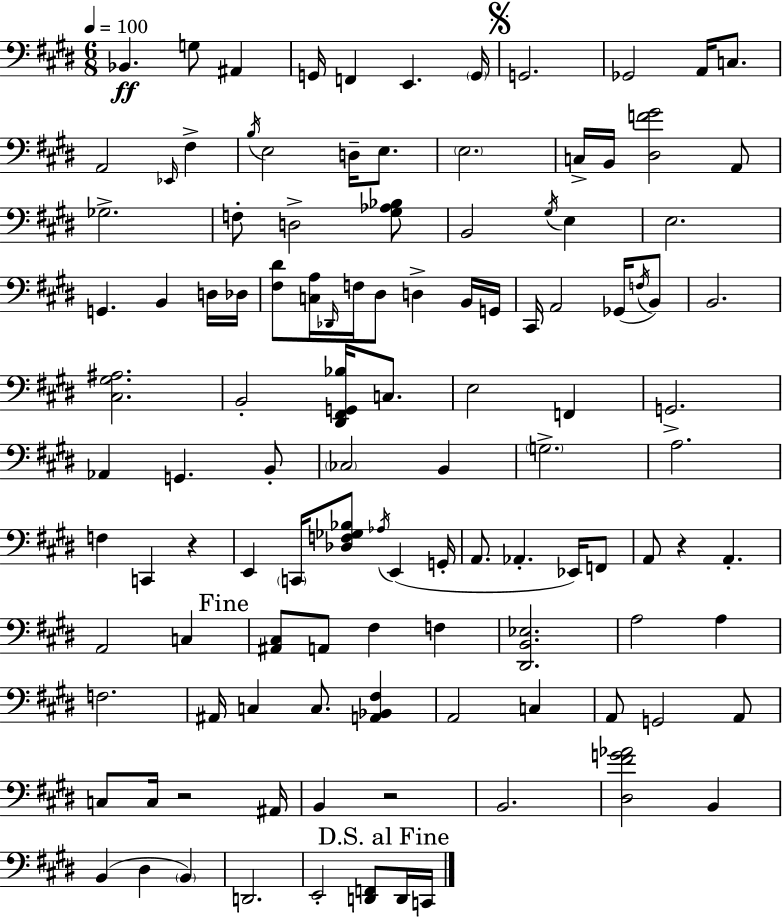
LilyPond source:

{
  \clef bass
  \numericTimeSignature
  \time 6/8
  \key e \major
  \tempo 4 = 100
  bes,4.\ff g8 ais,4 | g,16 f,4 e,4. \parenthesize g,16 | \mark \markup { \musicglyph "scripts.segno" } g,2. | ges,2 a,16 c8. | \break a,2 \grace { ees,16 } fis4-> | \acciaccatura { b16 } e2 d16-- e8. | \parenthesize e2. | c16-> b,16 <dis f' gis'>2 a,8 | \break ges2.-> | f8-. d2-> <gis aes bes>8 | b,2 \acciaccatura { gis16 } e4 | e2. | \break g,4. b,4 d16 des16 | <fis dis'>8 <c a>16 \grace { des,16 } f16 dis8 d4-> b,16 g,16 | cis,16 a,2 ges,16( \acciaccatura { f16 } b,8) | b,2. | \break <cis gis ais>2. | b,2-. <dis, fis, g, bes>16 c8. | e2 f,4 | g,2.-> | \break aes,4 g,4. b,8-. | \parenthesize ces2 b,4 | \parenthesize g2.-> | a2. | \break f4 c,4 r4 | e,4 \parenthesize c,16 <des f ges bes>8 \acciaccatura { aes16 }( e,4 g,16-. | a,8. aes,4.-. ees,16) f,8 | a,8 r4 a,4.-. | \break a,2 c4 | \once \override Score.RehearsalMark.break-visibility = #begin-of-line-invisible \once \override Score.RehearsalMark.self-alignment-X = #RIGHT \mark "Fine" <ais, cis>8 a,8 fis4 f4 | <dis, b, ees>2. | a2 a4 | \break f2. | ais,16 c4 c8. <a, bes, fis>4 | a,2 c4 | a,8 g,2 a,8 | \break c8 c16 r2 ais,16 | b,4 r2 | b,2. | <dis fis' g' aes'>2 b,4 | \break b,4( dis4 \parenthesize b,4) | d,2. | e,2-. <d, f,>8 d,16 c,16 | \once \override Score.RehearsalMark.break-visibility = #begin-of-line-invisible \once \override Score.RehearsalMark.self-alignment-X = #RIGHT \mark "D.S. al Fine" \bar "|."
}